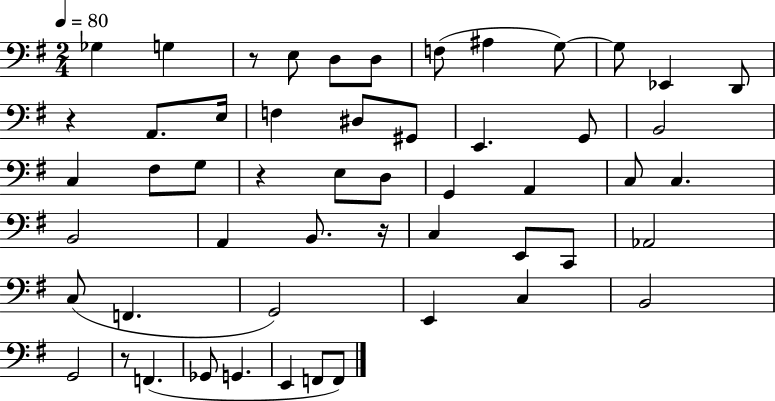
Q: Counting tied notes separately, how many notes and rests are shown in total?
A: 53